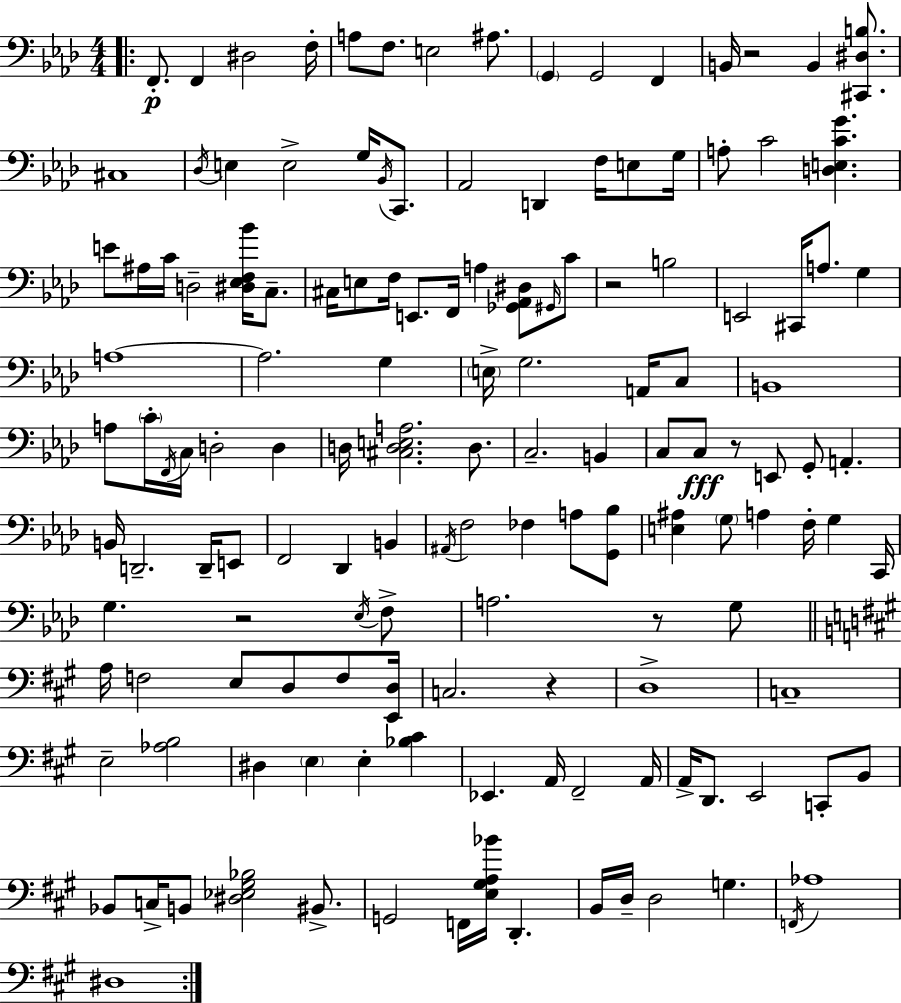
F2/e. F2/q D#3/h F3/s A3/e F3/e. E3/h A#3/e. G2/q G2/h F2/q B2/s R/h B2/q [C#2,D#3,B3]/e. C#3/w {Db3/s} E3/q E3/h G3/s {Bb2/s} C2/e. Ab2/h D2/q F3/s E3/e G3/s A3/e C4/h [D3,E3,C4,G4]/q. E4/e A#3/s C4/s D3/h [D#3,Eb3,F3,Bb4]/s C3/e. C#3/s E3/e F3/s E2/e. F2/s A3/q [Gb2,Ab2,D#3]/e {G#2/s} C4/e R/h B3/h E2/h C#2/s A3/e. G3/q A3/w A3/h. G3/q E3/s G3/h. A2/s C3/e B2/w A3/e C4/s {F2/s} C3/s D3/h D3/q D3/s [C#3,D3,E3,A3]/h. D3/e. C3/h. B2/q C3/e C3/e R/e E2/e G2/e A2/q. B2/s D2/h. D2/s E2/e F2/h Db2/q B2/q {A#2/s} F3/h Fb3/q A3/e [G2,Bb3]/e [E3,A#3]/q G3/e A3/q F3/s G3/q C2/s G3/q. R/h {Eb3/s} F3/e A3/h. R/e G3/e A3/s F3/h E3/e D3/e F3/e [E2,D3]/s C3/h. R/q D3/w C3/w E3/h [Ab3,B3]/h D#3/q E3/q E3/q [Bb3,C#4]/q Eb2/q. A2/s F#2/h A2/s A2/s D2/e. E2/h C2/e B2/e Bb2/e C3/s B2/e [D#3,Eb3,G#3,Bb3]/h B#2/e. G2/h F2/s [E3,G#3,A3,Bb4]/s D2/q. B2/s D3/s D3/h G3/q. {F2/s} Ab3/w D#3/w